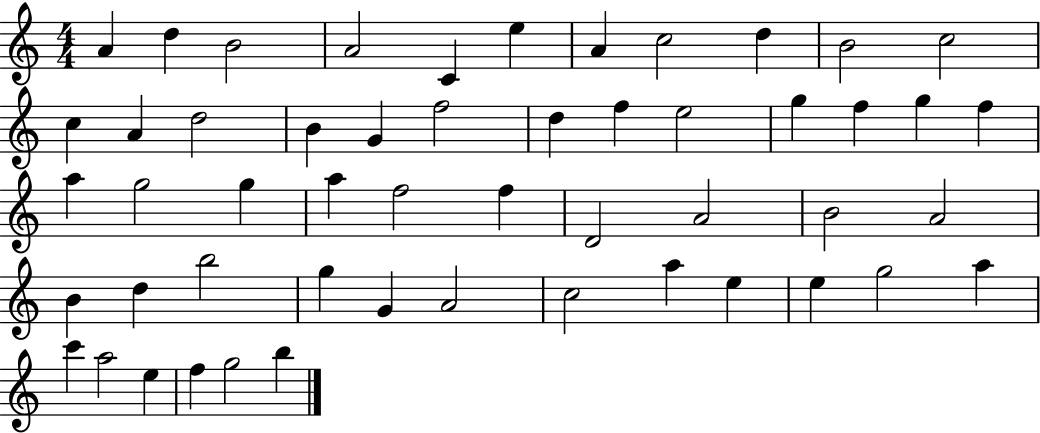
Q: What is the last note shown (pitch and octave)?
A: B5